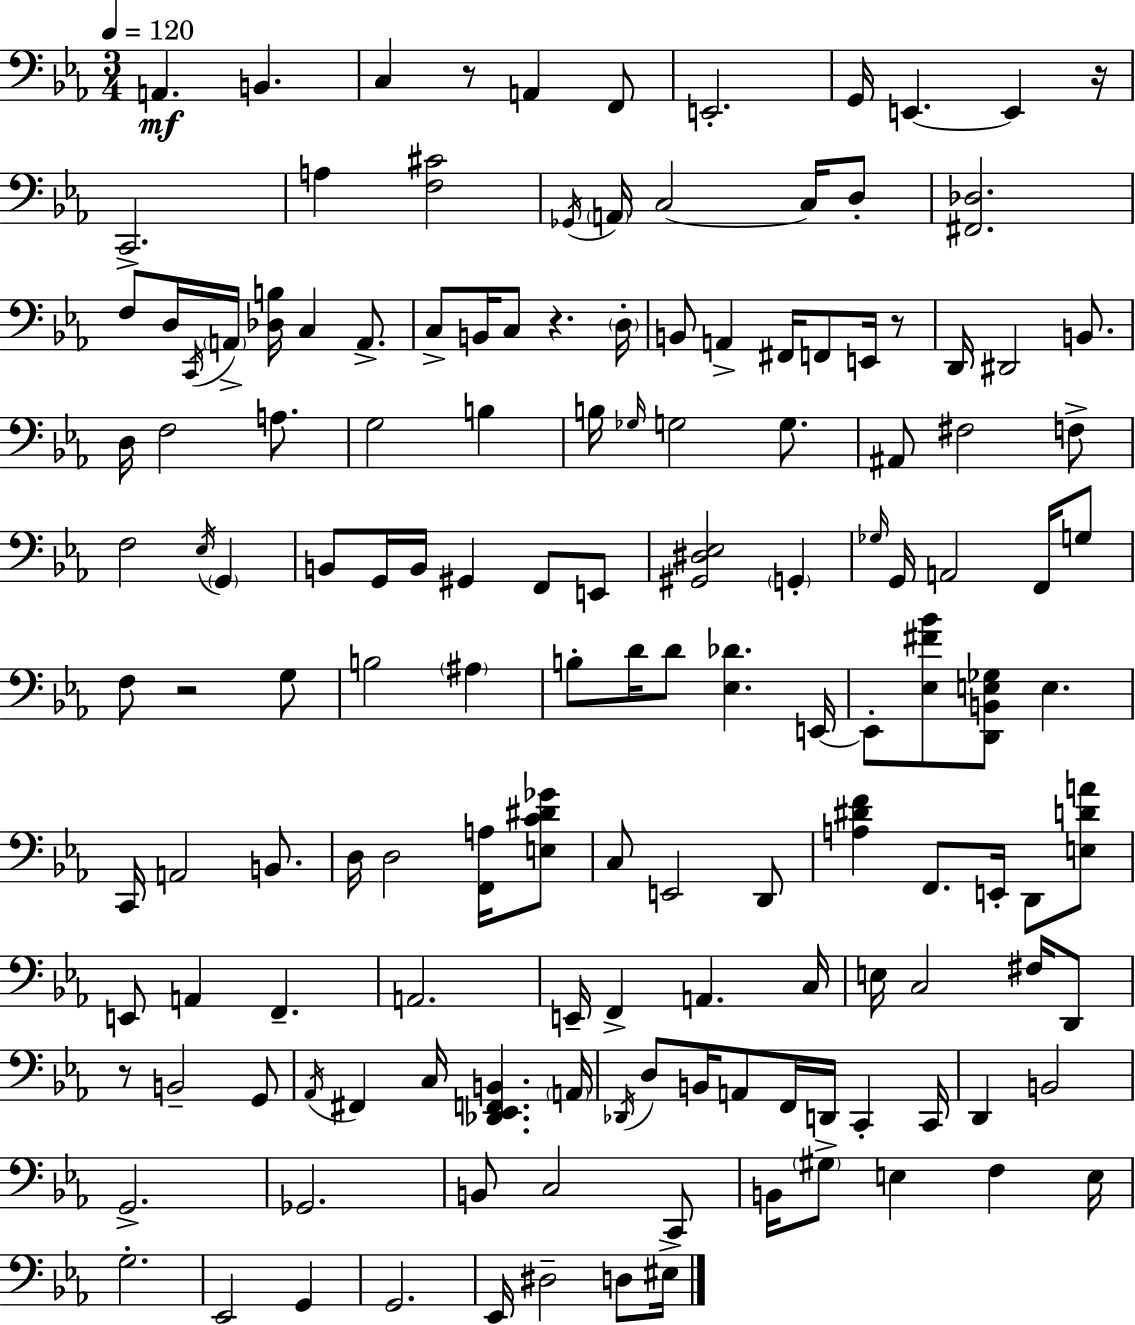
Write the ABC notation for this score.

X:1
T:
M:3/4
L:1/8
Q:1/4=120
K:Eb clef=bass
!mf!=A,,3 =B,,3 | C,2 z =A,,2 F,, | .=E,,6 | G,,/2 =E,,3- =E,,2 z/2 |
!accent!C,,6 | =A,2 [F,^C]4 | {/_G,,/2} =A,,/2 C,4- C,/2 .D, | [^F,,_D,]6 |
F, D,/2 {/C,,/2} !accent!=A,,/2 [_D,=B,]/2 C,2 !accent!=A,,3/2 | !accent!C, =B,,/2 C, z3 .D,/2 | =B,, !accent!=A,,2 ^F,,/2 =F,, =E,,/2 z | D,,/2 ^D,,4 =B,,3/2 |
D,/2 F,4 =A,3/2 | G,4 =B,2 | =B,/2 {_G,/2} =G,4 =G,3/2 | ^A,, ^F,4 !accent!=F, |
F,4 {/E,/2} G,,2 | =B,, G,,/2 =B,,/2 ^G,,2 F,, =E,, | [^G,,^D,E,]4 .=G,,2 | {_G,/2} =G,,/2 =A,,4 F,,/2 =G, |
F, z4 G, | =B,4 ^A,2 | .=B, D/2 D [E,_D]3 =E,,/2- | .=E,, [_E,^FB] [D,,=B,,=E,_G,] =E,3 |
C,,/2 =A,,4 =B,,3/2 | D,/2 D,4 [F,,=A,]/2 [=E,C^D_G] | C, =E,,4 D,, | [=A,^DF]2 F,,3/2 .=E,,/2 =D,, [=E,=D=A] |
=E,, =A,,2 !tenuto!F,,3 | =A,,6 | !tenuto!=E,,/2 !accent!F,,2 =A,,3 C,/2 | =E,/2 C,4 ^F,/2 D,, |
z !tenuto!=B,,4 G,, | {/A,,/2} ^F,,2 C,/2 [_D,,E,,=F,,=B,,]3 =A,,/2 | {/_D,,/2} =D, =B,,/2 =A,, F,,/2 =D,,/2 .C,,2 C,,/2 | D,,2 =B,,4 |
!accent!G,,6 | _G,,6 | =B,, C,4 C,, | =B,,/2 !accent!^G, =E,2 F,2 =E,/2 |
.G,6 | E,,4 G,,2 | G,,6 | E,,/2 !tenuto!^D,4 =D, !accent!^E,/2 |]